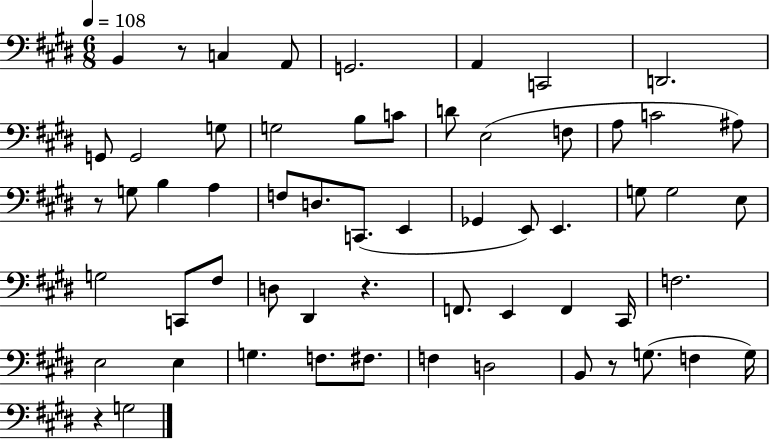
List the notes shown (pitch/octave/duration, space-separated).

B2/q R/e C3/q A2/e G2/h. A2/q C2/h D2/h. G2/e G2/h G3/e G3/h B3/e C4/e D4/e E3/h F3/e A3/e C4/h A#3/e R/e G3/e B3/q A3/q F3/e D3/e. C2/e. E2/q Gb2/q E2/e E2/q. G3/e G3/h E3/e G3/h C2/e F#3/e D3/e D#2/q R/q. F2/e. E2/q F2/q C#2/s F3/h. E3/h E3/q G3/q. F3/e. F#3/e. F3/q D3/h B2/e R/e G3/e. F3/q G3/s R/q G3/h